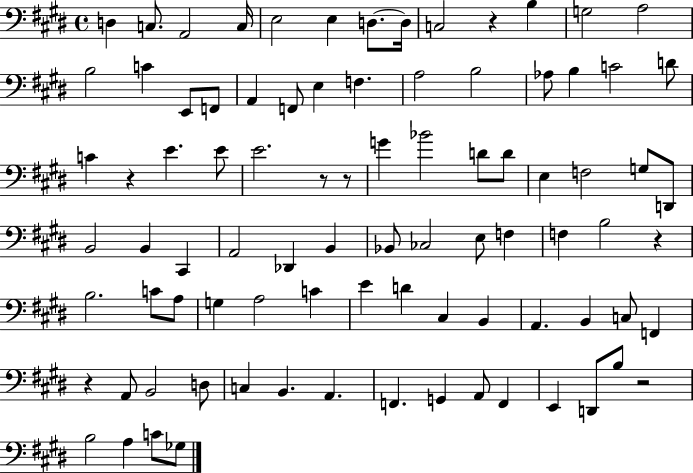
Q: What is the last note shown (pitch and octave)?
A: Gb3